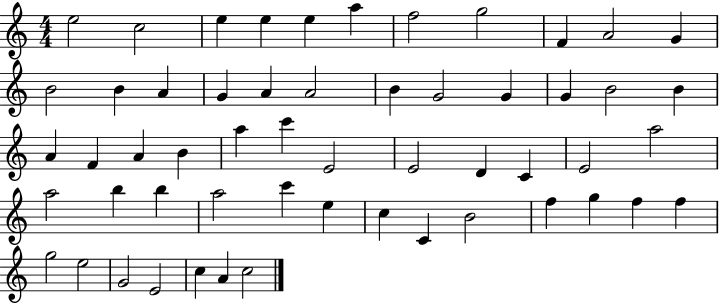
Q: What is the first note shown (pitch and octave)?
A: E5